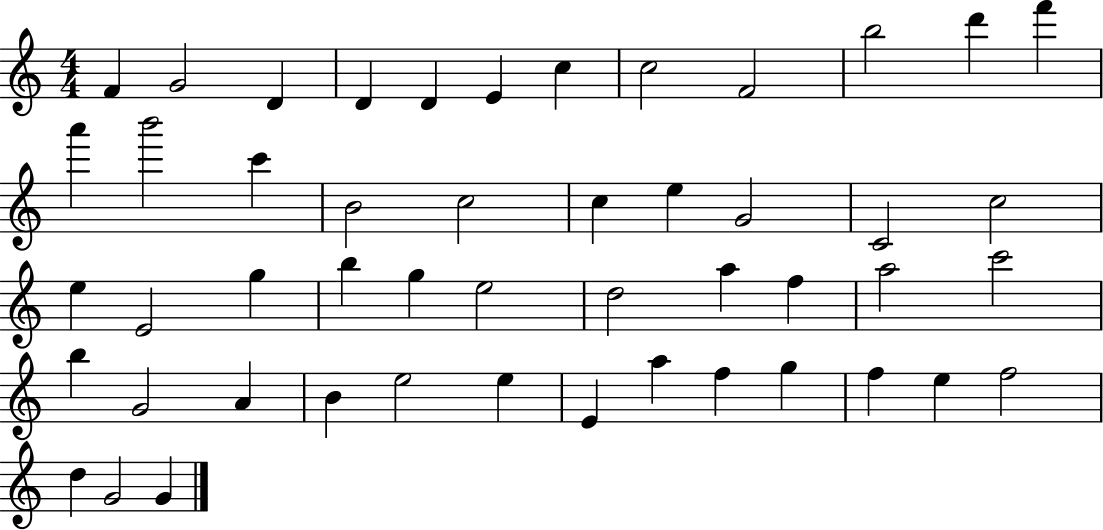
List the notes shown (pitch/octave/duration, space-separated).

F4/q G4/h D4/q D4/q D4/q E4/q C5/q C5/h F4/h B5/h D6/q F6/q A6/q B6/h C6/q B4/h C5/h C5/q E5/q G4/h C4/h C5/h E5/q E4/h G5/q B5/q G5/q E5/h D5/h A5/q F5/q A5/h C6/h B5/q G4/h A4/q B4/q E5/h E5/q E4/q A5/q F5/q G5/q F5/q E5/q F5/h D5/q G4/h G4/q